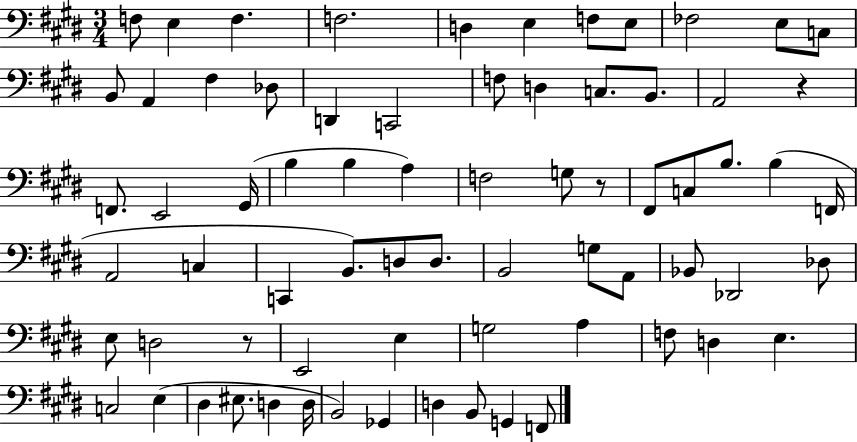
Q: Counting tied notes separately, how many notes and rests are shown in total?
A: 71